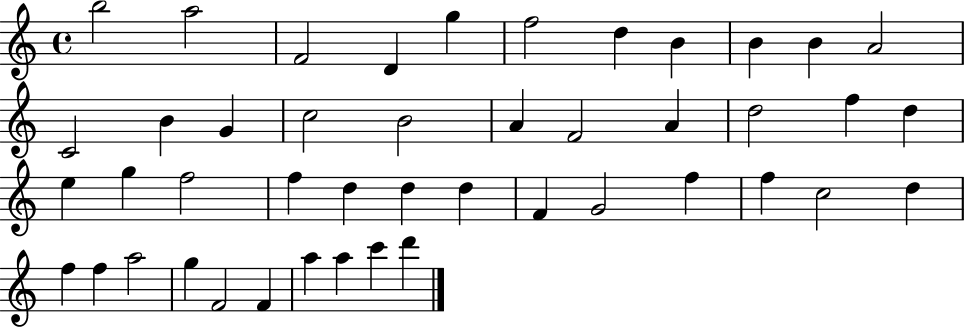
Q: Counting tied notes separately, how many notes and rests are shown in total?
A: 45